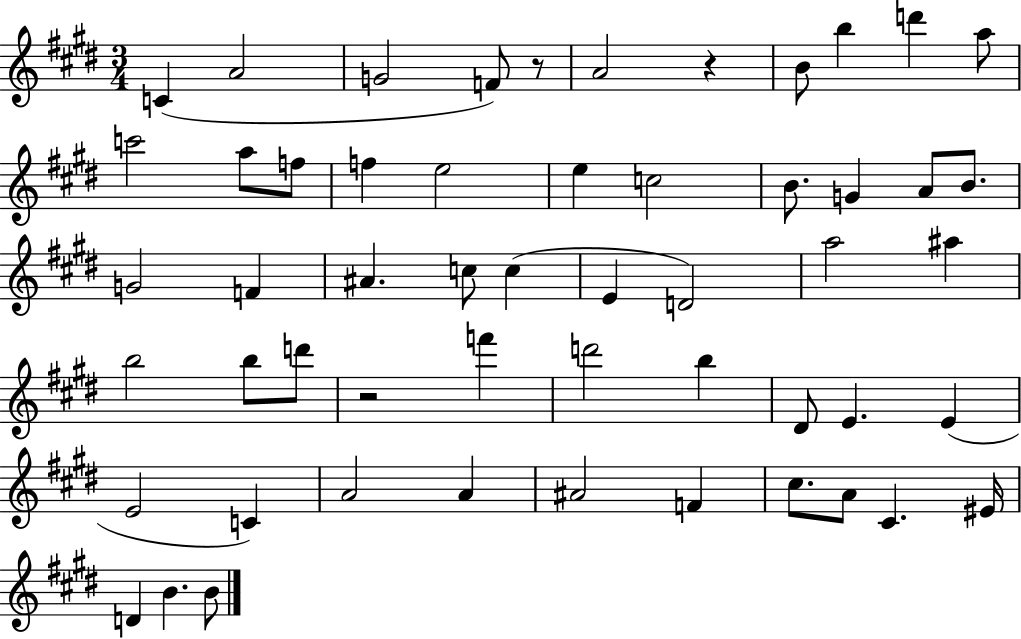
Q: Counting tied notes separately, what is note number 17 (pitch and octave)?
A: B4